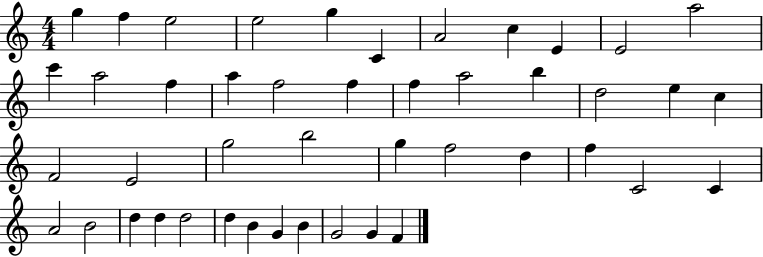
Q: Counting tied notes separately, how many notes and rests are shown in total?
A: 45